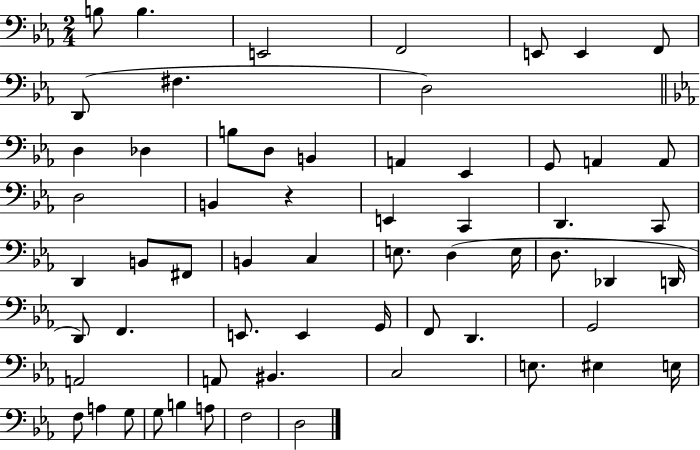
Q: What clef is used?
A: bass